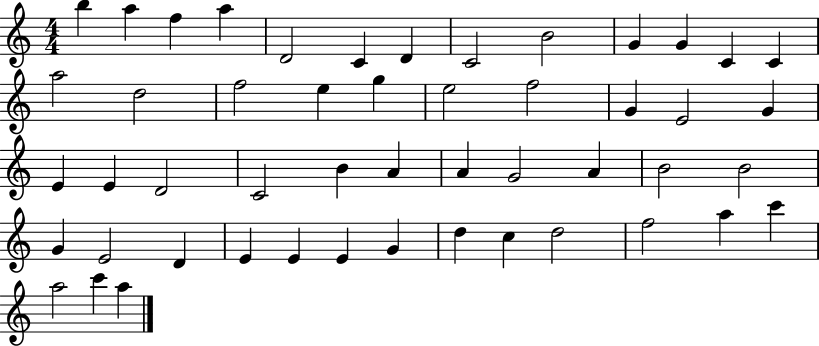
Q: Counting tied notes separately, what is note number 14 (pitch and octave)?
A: A5